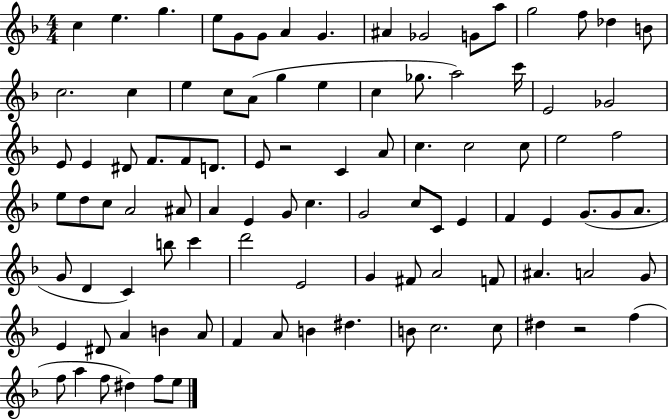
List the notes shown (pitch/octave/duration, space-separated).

C5/q E5/q. G5/q. E5/e G4/e G4/e A4/q G4/q. A#4/q Gb4/h G4/e A5/e G5/h F5/e Db5/q B4/e C5/h. C5/q E5/q C5/e A4/e G5/q E5/q C5/q Gb5/e. A5/h C6/s E4/h Gb4/h E4/e E4/q D#4/e F4/e. F4/e D4/e. E4/e R/h C4/q A4/e C5/q. C5/h C5/e E5/h F5/h E5/e D5/e C5/e A4/h A#4/e A4/q E4/q G4/e C5/q. G4/h C5/e C4/e E4/q F4/q E4/q G4/e. G4/e A4/e. G4/e D4/q C4/q B5/e C6/q D6/h E4/h G4/q F#4/e A4/h F4/e A#4/q. A4/h G4/e E4/q D#4/e A4/q B4/q A4/e F4/q A4/e B4/q D#5/q. B4/e C5/h. C5/e D#5/q R/h F5/q F5/e A5/q F5/e D#5/q F5/e E5/e